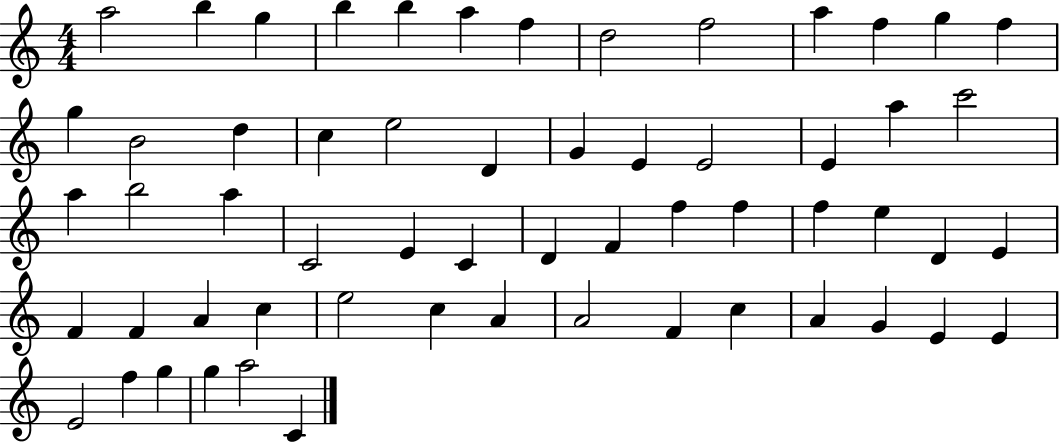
A5/h B5/q G5/q B5/q B5/q A5/q F5/q D5/h F5/h A5/q F5/q G5/q F5/q G5/q B4/h D5/q C5/q E5/h D4/q G4/q E4/q E4/h E4/q A5/q C6/h A5/q B5/h A5/q C4/h E4/q C4/q D4/q F4/q F5/q F5/q F5/q E5/q D4/q E4/q F4/q F4/q A4/q C5/q E5/h C5/q A4/q A4/h F4/q C5/q A4/q G4/q E4/q E4/q E4/h F5/q G5/q G5/q A5/h C4/q